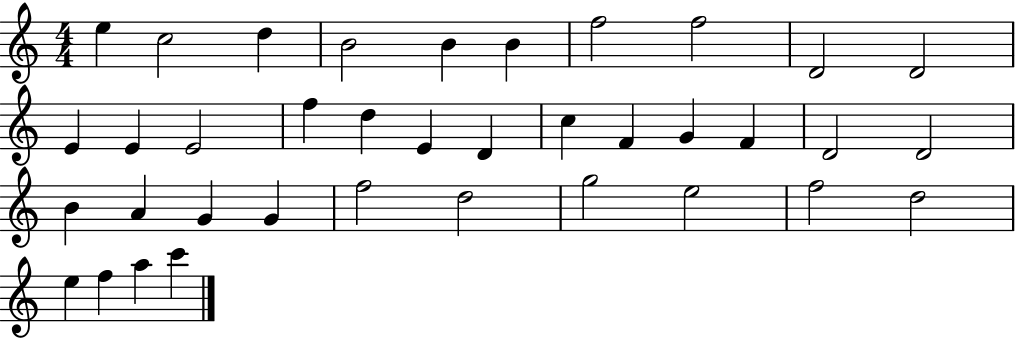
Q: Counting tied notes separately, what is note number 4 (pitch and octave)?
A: B4